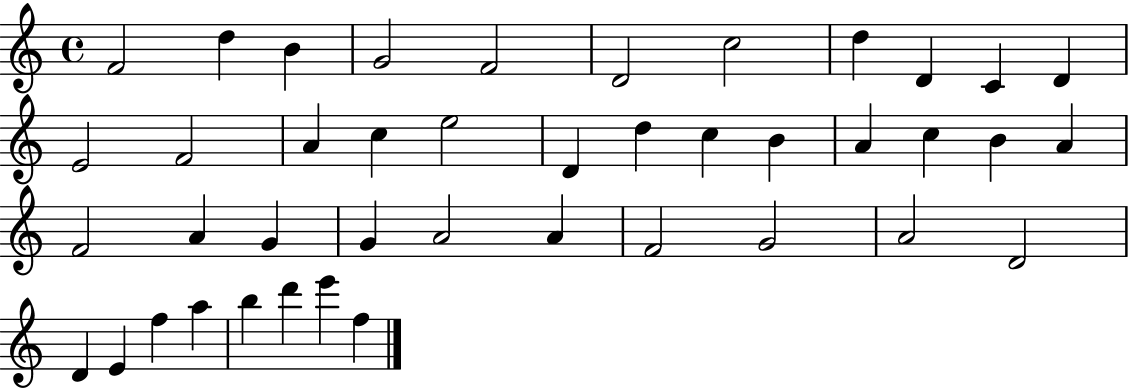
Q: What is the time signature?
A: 4/4